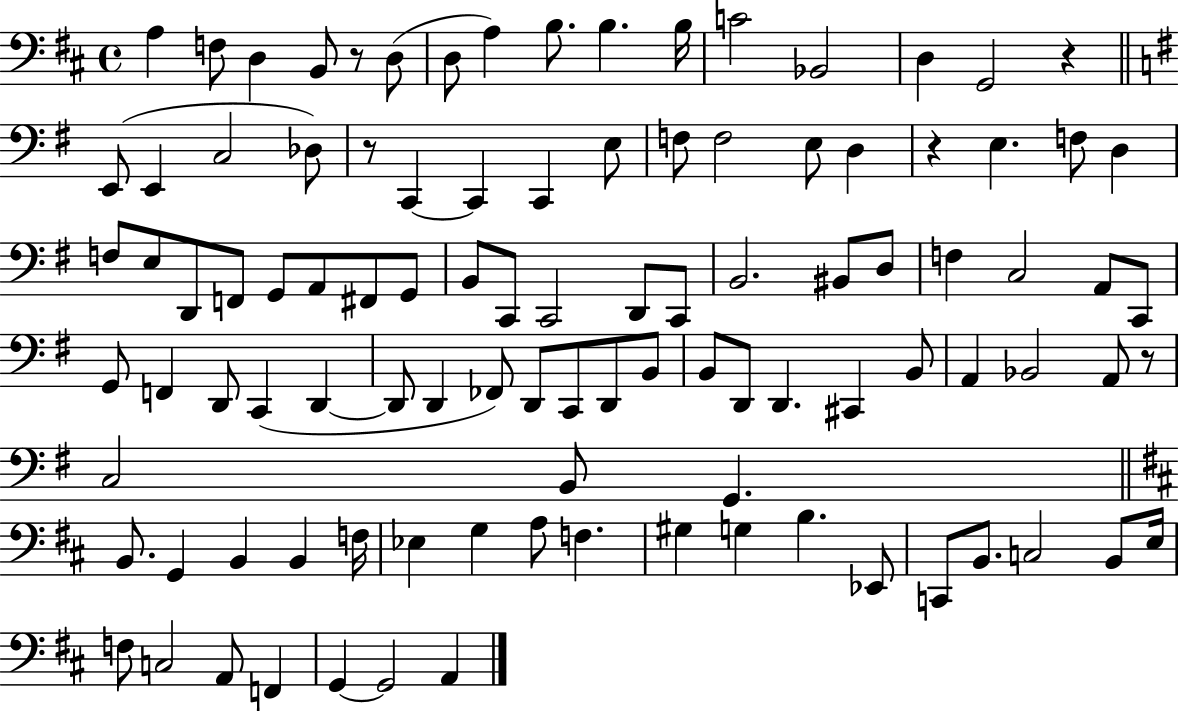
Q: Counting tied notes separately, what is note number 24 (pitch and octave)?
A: F3